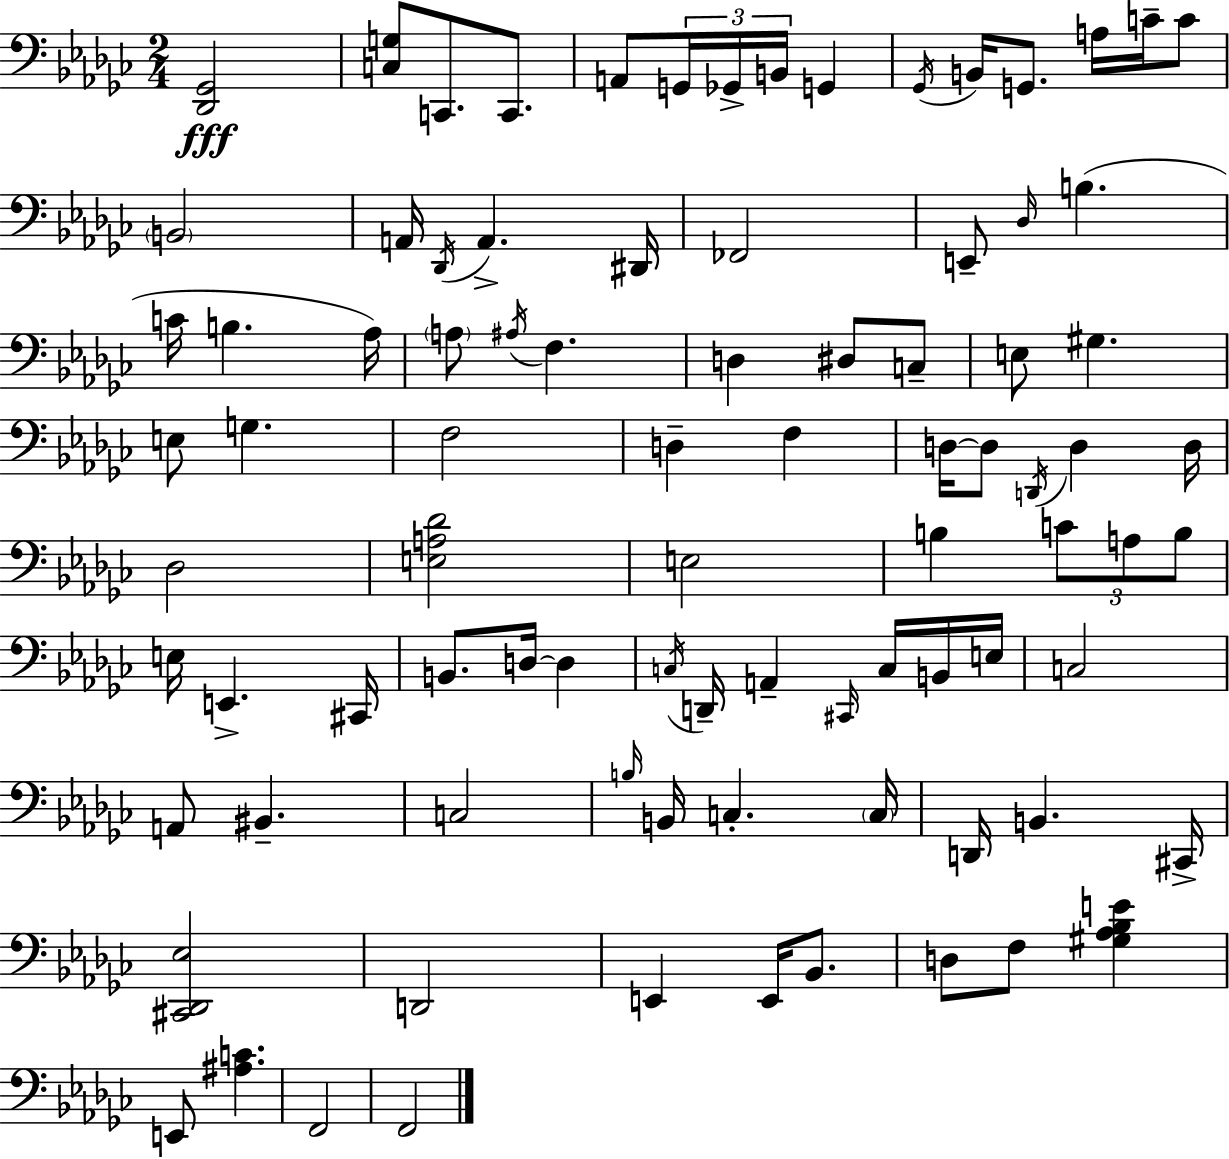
[Db2,Gb2]/h [C3,G3]/e C2/e. C2/e. A2/e 3(G2/s Gb2/s B2/s) G2/q {Gb2/s} B2/s G2/e. A3/s C4/s C4/e B2/h A2/s {Db2/s} A2/q. D#2/s Fb2/h E2/e {Db3/s} B3/q. C4/s B3/q. Ab3/s A3/e {A#3/s} F3/q. D3/q D#3/e C3/e E3/e G#3/q. E3/e G3/q. F3/h D3/q F3/q D3/s D3/e {D2/s} D3/q D3/s Db3/h [E3,A3,Db4]/h E3/h B3/q 3(C4/e A3/e B3/e) E3/s E2/q. C#2/s B2/e. D3/s D3/q {C3/s} D2/s A2/q {C#2/s} C3/s B2/s E3/s C3/h A2/e B#2/q. C3/h {B3/s} B2/s C3/q. C3/s D2/s B2/q. C#2/s [C#2,Db2,Eb3]/h D2/h E2/q E2/s Bb2/e. D3/e F3/e [G#3,Ab3,Bb3,E4]/q E2/e [A#3,C4]/q. F2/h F2/h